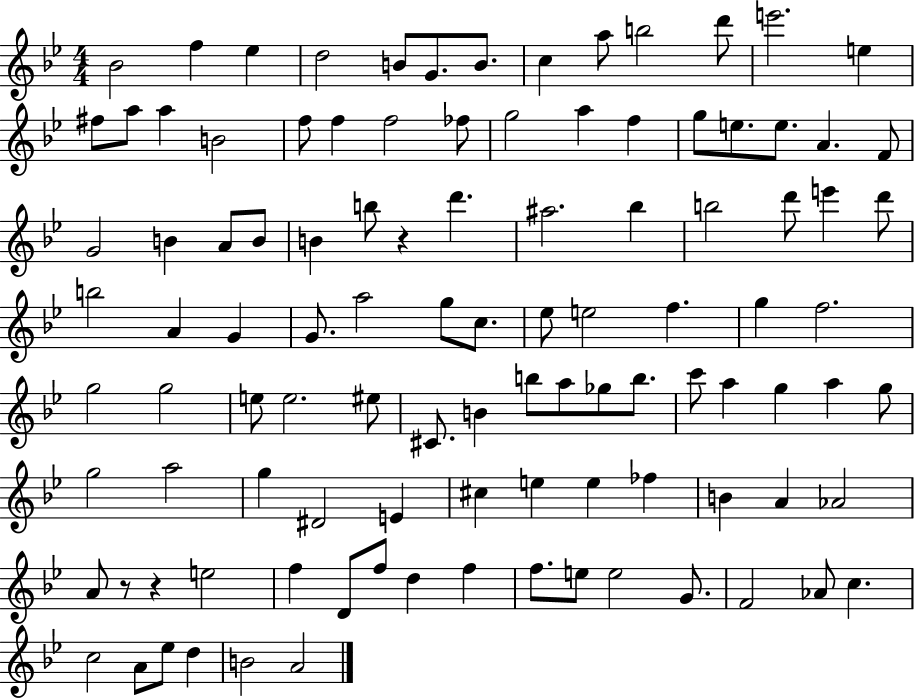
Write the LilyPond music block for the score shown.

{
  \clef treble
  \numericTimeSignature
  \time 4/4
  \key bes \major
  bes'2 f''4 ees''4 | d''2 b'8 g'8. b'8. | c''4 a''8 b''2 d'''8 | e'''2. e''4 | \break fis''8 a''8 a''4 b'2 | f''8 f''4 f''2 fes''8 | g''2 a''4 f''4 | g''8 e''8. e''8. a'4. f'8 | \break g'2 b'4 a'8 b'8 | b'4 b''8 r4 d'''4. | ais''2. bes''4 | b''2 d'''8 e'''4 d'''8 | \break b''2 a'4 g'4 | g'8. a''2 g''8 c''8. | ees''8 e''2 f''4. | g''4 f''2. | \break g''2 g''2 | e''8 e''2. eis''8 | cis'8. b'4 b''8 a''8 ges''8 b''8. | c'''8 a''4 g''4 a''4 g''8 | \break g''2 a''2 | g''4 dis'2 e'4 | cis''4 e''4 e''4 fes''4 | b'4 a'4 aes'2 | \break a'8 r8 r4 e''2 | f''4 d'8 f''8 d''4 f''4 | f''8. e''8 e''2 g'8. | f'2 aes'8 c''4. | \break c''2 a'8 ees''8 d''4 | b'2 a'2 | \bar "|."
}